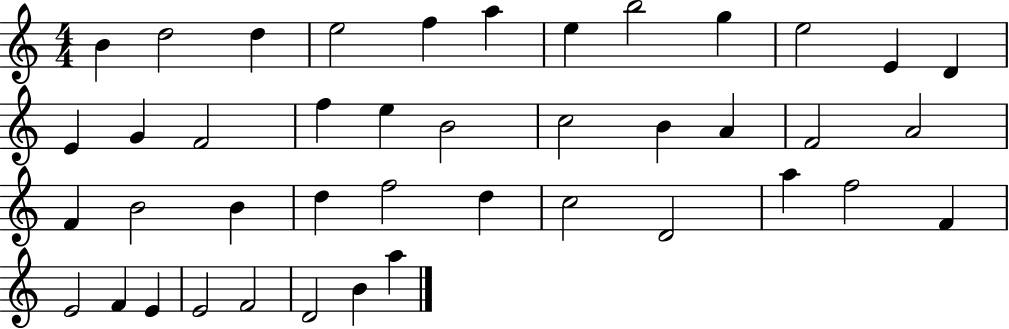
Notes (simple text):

B4/q D5/h D5/q E5/h F5/q A5/q E5/q B5/h G5/q E5/h E4/q D4/q E4/q G4/q F4/h F5/q E5/q B4/h C5/h B4/q A4/q F4/h A4/h F4/q B4/h B4/q D5/q F5/h D5/q C5/h D4/h A5/q F5/h F4/q E4/h F4/q E4/q E4/h F4/h D4/h B4/q A5/q